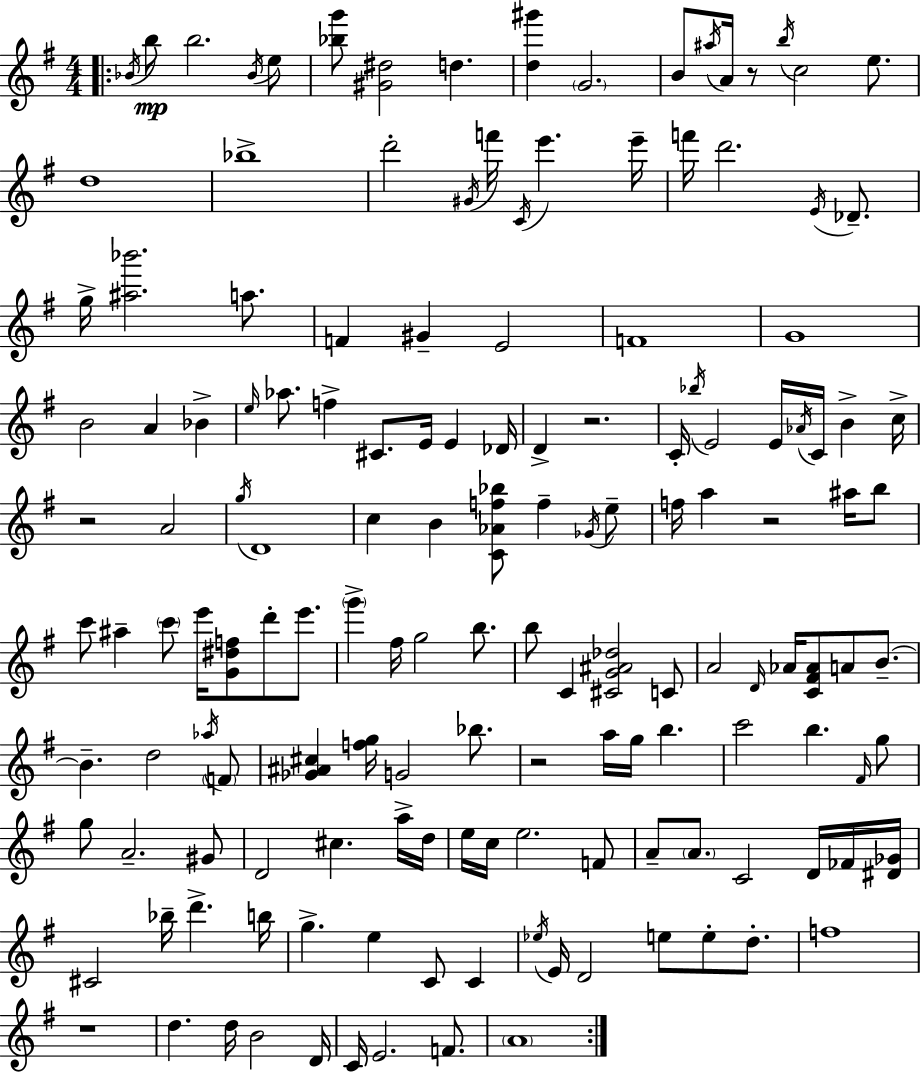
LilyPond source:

{
  \clef treble
  \numericTimeSignature
  \time 4/4
  \key g \major
  \repeat volta 2 { \bar ".|:" \acciaccatura { bes'16 }\mp b''8 b''2. \acciaccatura { bes'16 } e''8 | <bes'' g'''>8 <gis' dis''>2 d''4. | <d'' gis'''>4 \parenthesize g'2. | b'8 \acciaccatura { ais''16 } a'16 r8 \acciaccatura { b''16 } c''2 e''8. | \break d''1 | bes''1-> | d'''2-. \acciaccatura { gis'16 } f'''16 \acciaccatura { c'16 } e'''4. e'''16-- | f'''16 d'''2. \acciaccatura { e'16 } des'8.-- | \break g''16-> <ais'' bes'''>2. a''8. | f'4 gis'4-- e'2 | f'1 | g'1 | \break b'2 a'4 bes'4-> | \grace { e''16 } aes''8. f''4-> cis'8. e'16 e'4 des'16 | d'4-> r2. | c'16-. \acciaccatura { bes''16 } e'2 e'16 \acciaccatura { aes'16 } c'16 b'4-> c''16-> | \break r2 a'2 | \acciaccatura { g''16 } d'1 | c''4 b'4 <c' aes' f'' bes''>8 f''4-- \acciaccatura { ges'16 } e''8-- | f''16 a''4 r2 ais''16 b''8 | \break c'''8 ais''4-- \parenthesize c'''8 e'''16 <g' dis'' f''>8 d'''8-. e'''8. | \parenthesize g'''4-> fis''16 g''2 b''8. | b''8 c'4 <cis' g' ais' des''>2 c'8 | a'2 \grace { d'16 } aes'16 <c' fis' aes'>8 a'8 b'8.--~ | \break b'4.-- d''2 \acciaccatura { aes''16 } \parenthesize f'8 | <ges' ais' cis''>4 <f'' g''>16 g'2 bes''8. | r2 a''16 g''16 b''4. | c'''2 b''4. \grace { fis'16 } g''8 | \break g''8 a'2.-- gis'8 | d'2 cis''4. a''16-> d''16 | e''16 c''16 e''2. f'8 | a'8-- \parenthesize a'8. c'2 d'16 fes'16 <dis' ges'>16 | \break cis'2 bes''16-- d'''4.-> b''16 | g''4.-> e''4 c'8 c'4 | \acciaccatura { ees''16 } e'16 d'2 e''8 e''8-. d''8.-. | f''1 | \break r1 | d''4. d''16 b'2 d'16 | c'16 e'2. f'8. | \parenthesize a'1 | \break }
}